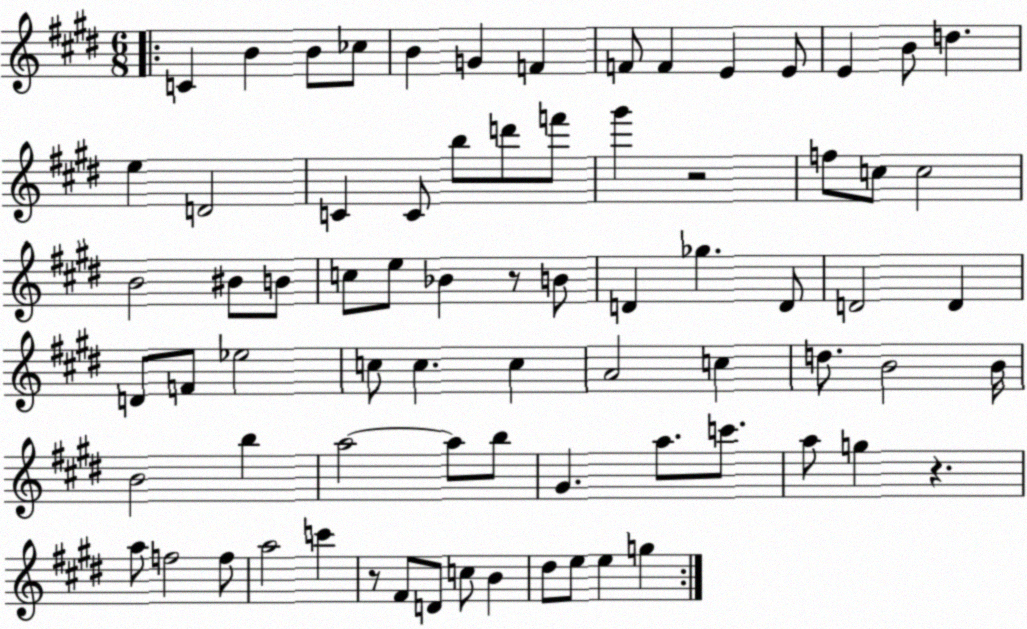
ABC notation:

X:1
T:
M:6/8
L:1/8
K:E
|: =C2 B2 B _c | B2 =G2 =F2 | =F =F2 E2 E | E2 B =d3 |
e2 =D4 | =C2 =C b =d' =f' | g'2 z4 | =f =c =c4 |
B4 ^B =B | =c e _B2 z =B | =D2 _g3 =D | =D4 =D2 |
=D =F _e4 | =c =c3 =c2 | A4 =c2 | =d3/2 B4 B/2 |
B4 b2 | a4- a b | G3 a3/2 =c'3/2 | a =g2 z3 |
a =f4 =f | a4 =c'2 | z F =D =c B2 | d e e2 =g2 :|